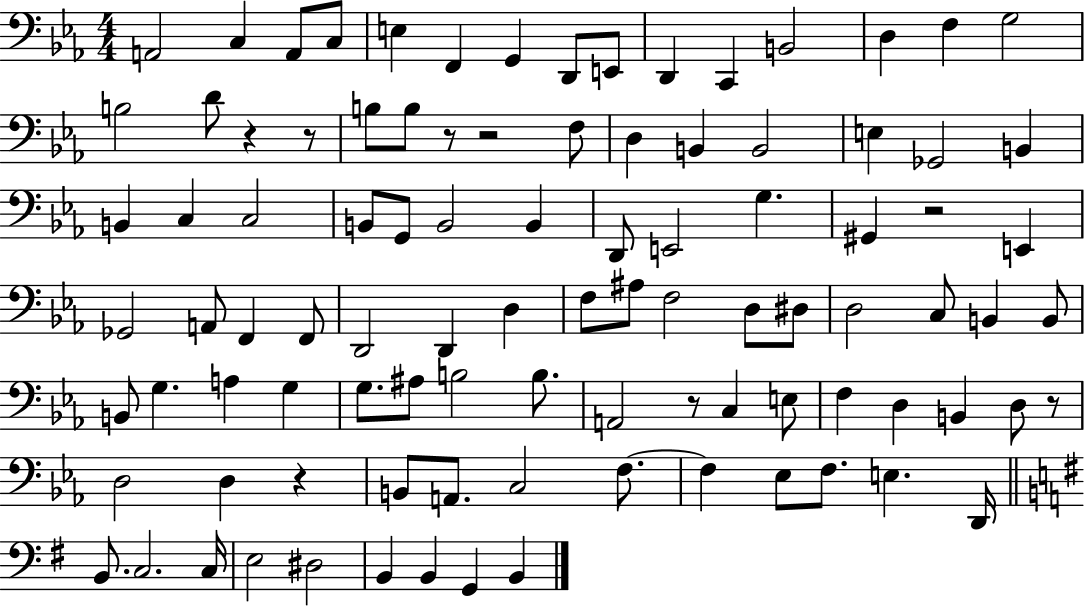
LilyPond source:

{
  \clef bass
  \numericTimeSignature
  \time 4/4
  \key ees \major
  a,2 c4 a,8 c8 | e4 f,4 g,4 d,8 e,8 | d,4 c,4 b,2 | d4 f4 g2 | \break b2 d'8 r4 r8 | b8 b8 r8 r2 f8 | d4 b,4 b,2 | e4 ges,2 b,4 | \break b,4 c4 c2 | b,8 g,8 b,2 b,4 | d,8 e,2 g4. | gis,4 r2 e,4 | \break ges,2 a,8 f,4 f,8 | d,2 d,4 d4 | f8 ais8 f2 d8 dis8 | d2 c8 b,4 b,8 | \break b,8 g4. a4 g4 | g8. ais8 b2 b8. | a,2 r8 c4 e8 | f4 d4 b,4 d8 r8 | \break d2 d4 r4 | b,8 a,8. c2 f8.~ | f4 ees8 f8. e4. d,16 | \bar "||" \break \key g \major b,8. c2. c16 | e2 dis2 | b,4 b,4 g,4 b,4 | \bar "|."
}